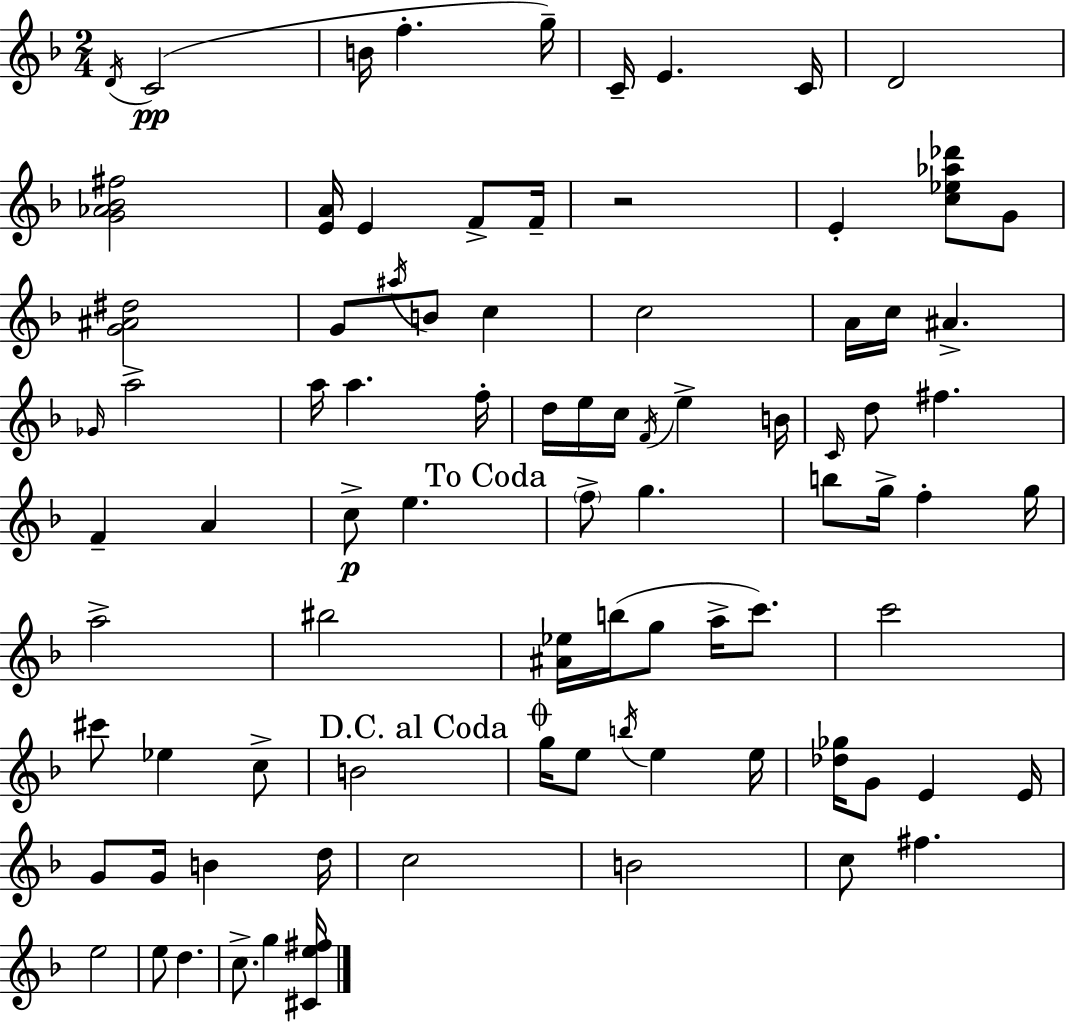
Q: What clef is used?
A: treble